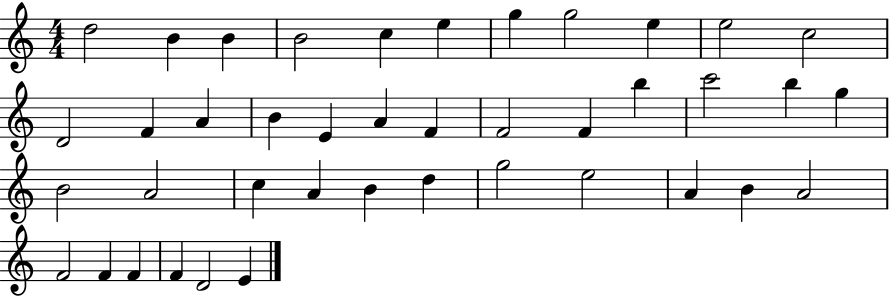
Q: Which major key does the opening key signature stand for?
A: C major